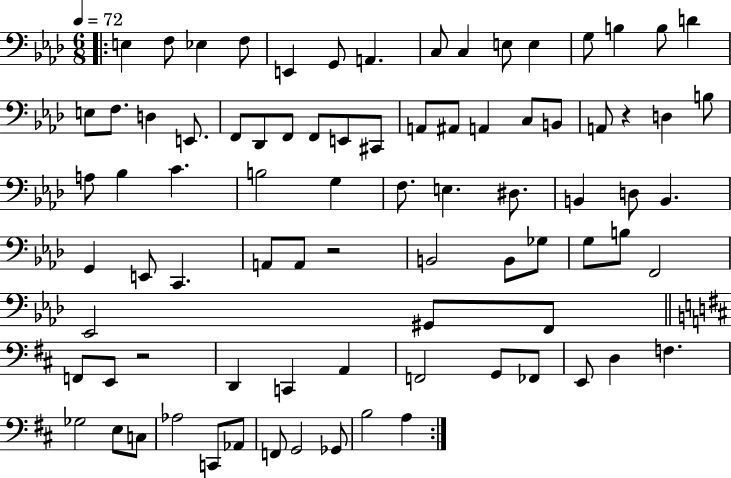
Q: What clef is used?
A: bass